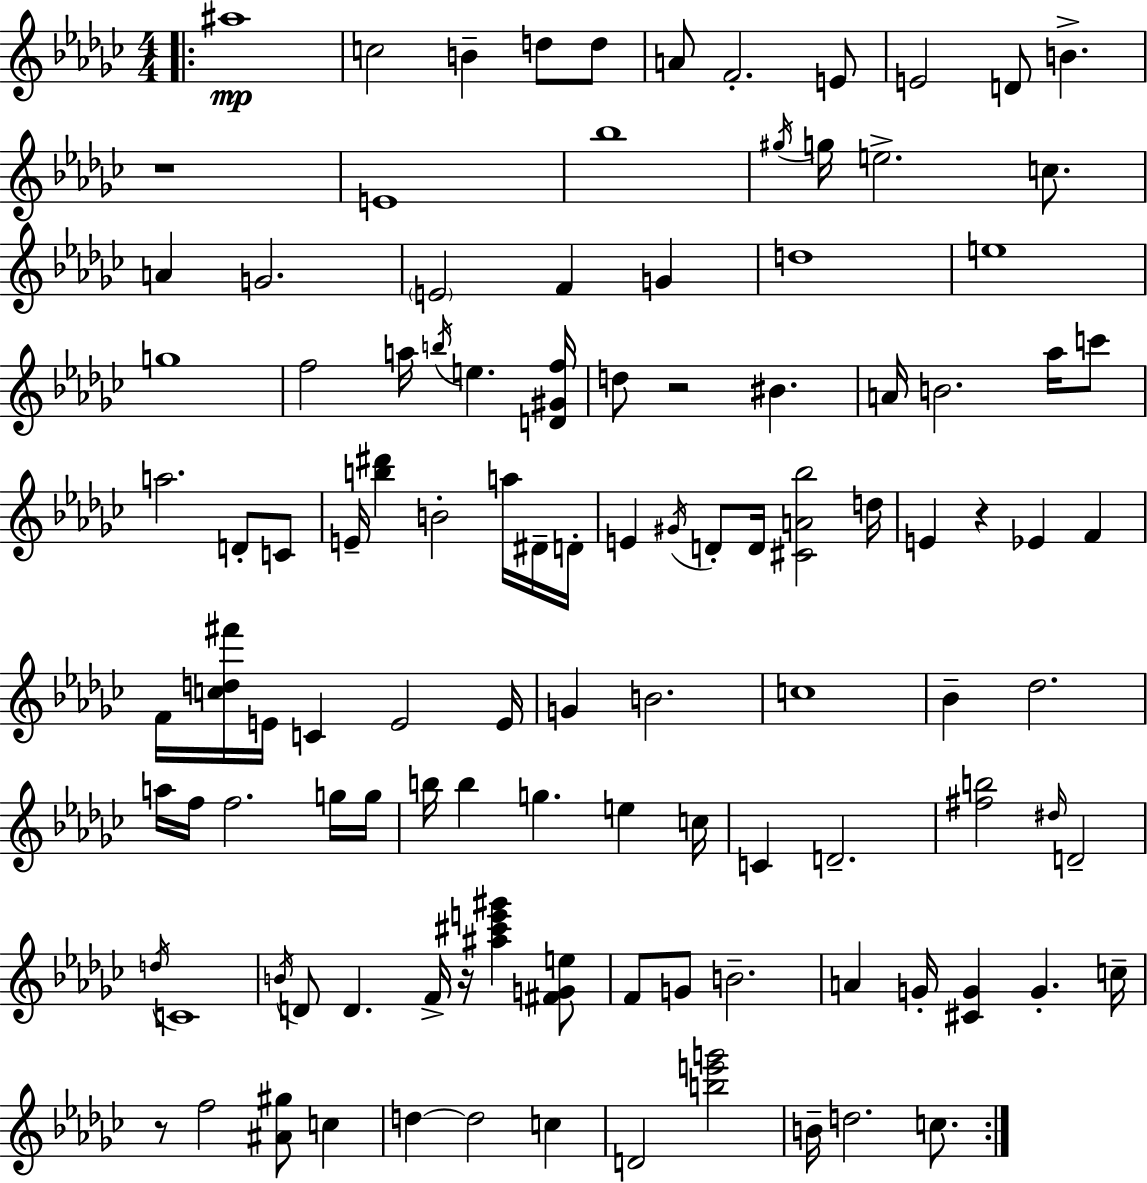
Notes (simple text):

A#5/w C5/h B4/q D5/e D5/e A4/e F4/h. E4/e E4/h D4/e B4/q. R/w E4/w Bb5/w {G#5/s} G5/s E5/h. C5/e. A4/q G4/h. E4/h F4/q G4/q D5/w E5/w G5/w F5/h A5/s {B5/s} E5/q. [D4,G#4,F5]/s D5/e R/h B#4/q. A4/s B4/h. Ab5/s C6/e A5/h. D4/e C4/e E4/s [B5,D#6]/q B4/h A5/s D#4/s D4/s E4/q {G#4/s} D4/e D4/s [C#4,A4,Bb5]/h D5/s E4/q R/q Eb4/q F4/q F4/s [C5,D5,F#6]/s E4/s C4/q E4/h E4/s G4/q B4/h. C5/w Bb4/q Db5/h. A5/s F5/s F5/h. G5/s G5/s B5/s B5/q G5/q. E5/q C5/s C4/q D4/h. [F#5,B5]/h {D#5/s} D4/h {D5/s} C4/w {B4/s} D4/e D4/q. F4/s R/s [A#5,C#6,E6,G#6]/q [F#4,G4,E5]/e F4/e G4/e B4/h. A4/q G4/s [C#4,G4]/q G4/q. C5/s R/e F5/h [A#4,G#5]/e C5/q D5/q D5/h C5/q D4/h [B5,E6,G6]/h B4/s D5/h. C5/e.